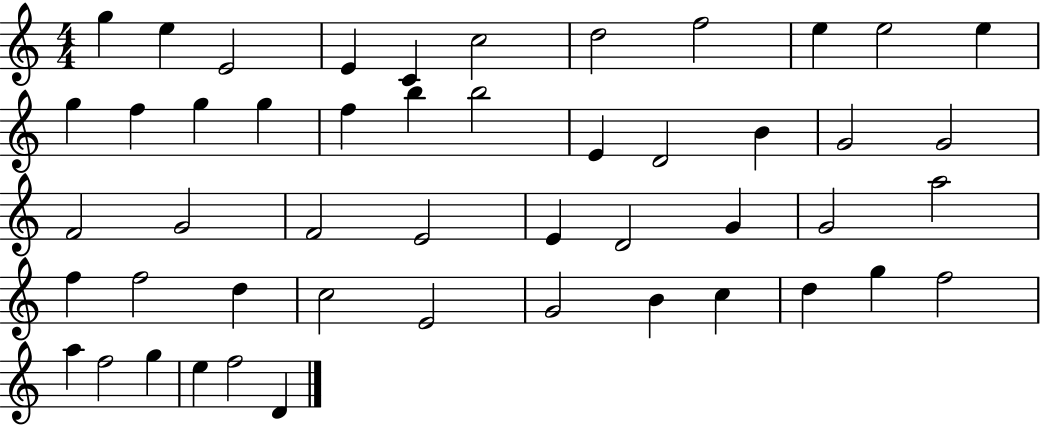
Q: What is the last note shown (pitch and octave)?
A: D4